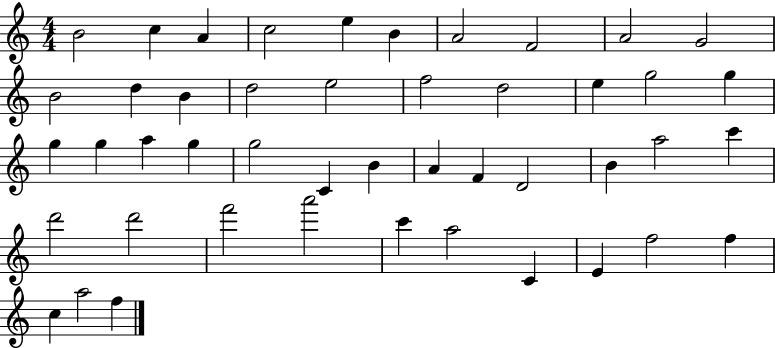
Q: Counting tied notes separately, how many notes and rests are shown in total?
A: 46